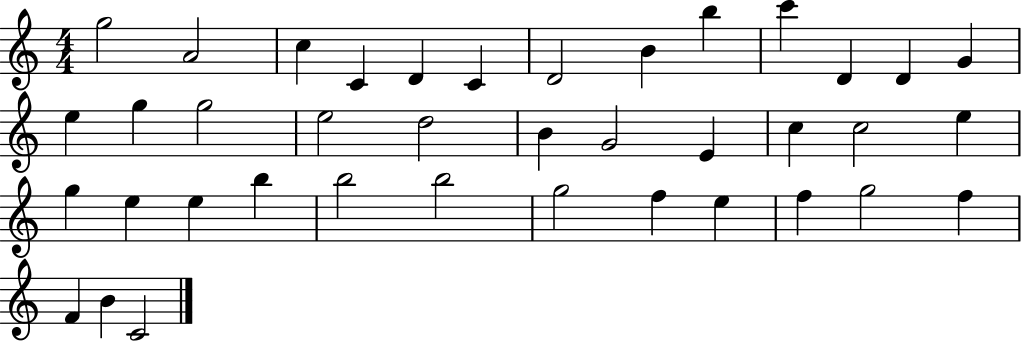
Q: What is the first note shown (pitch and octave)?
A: G5